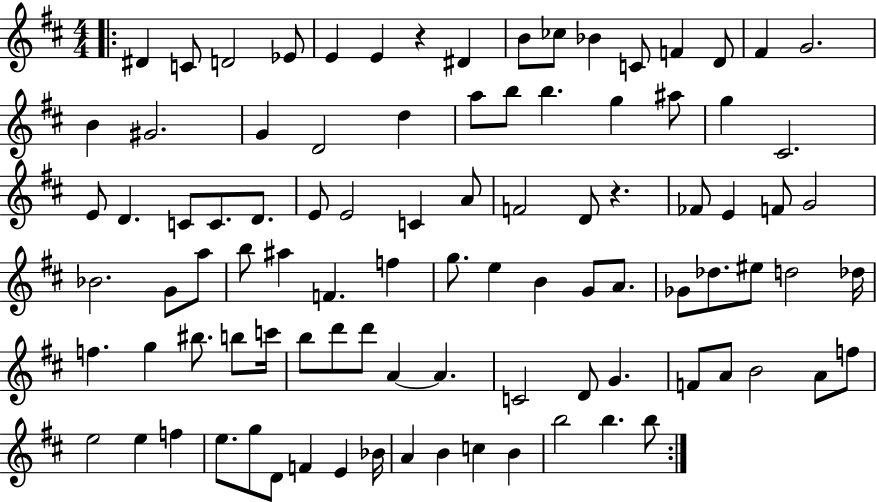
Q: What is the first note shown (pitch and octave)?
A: D#4